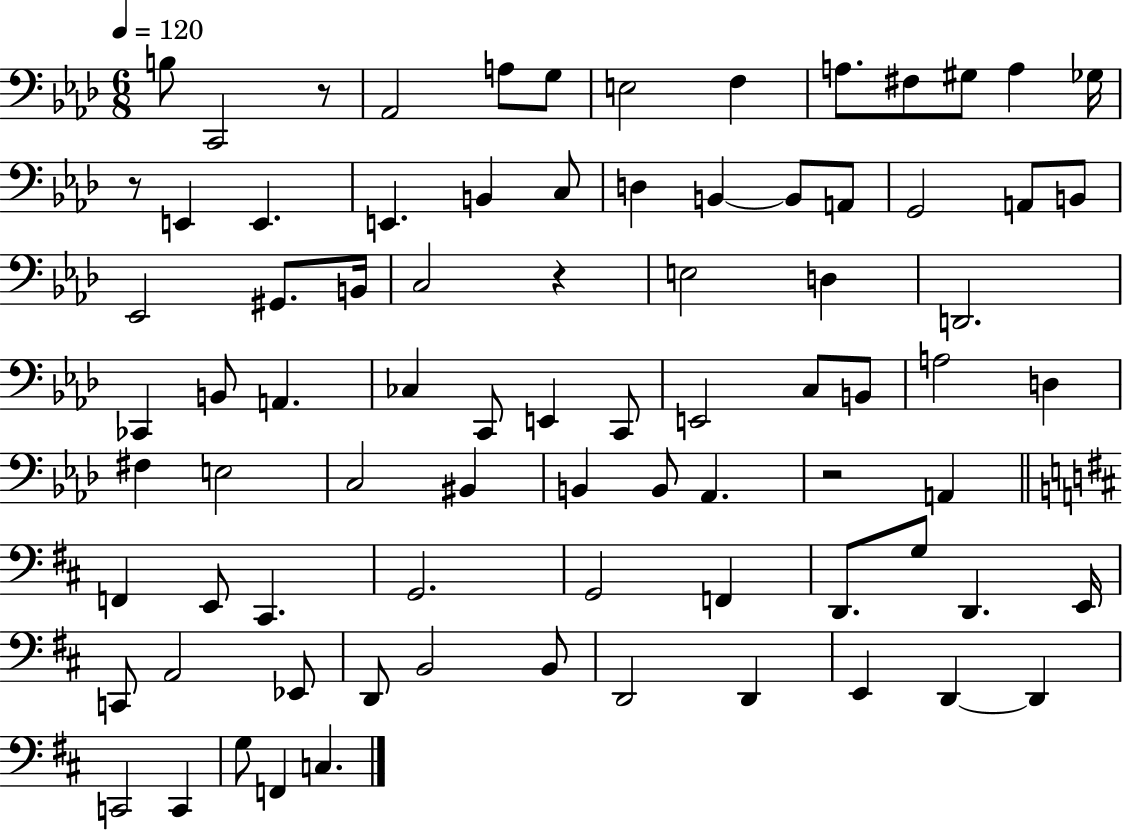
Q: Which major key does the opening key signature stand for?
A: Ab major